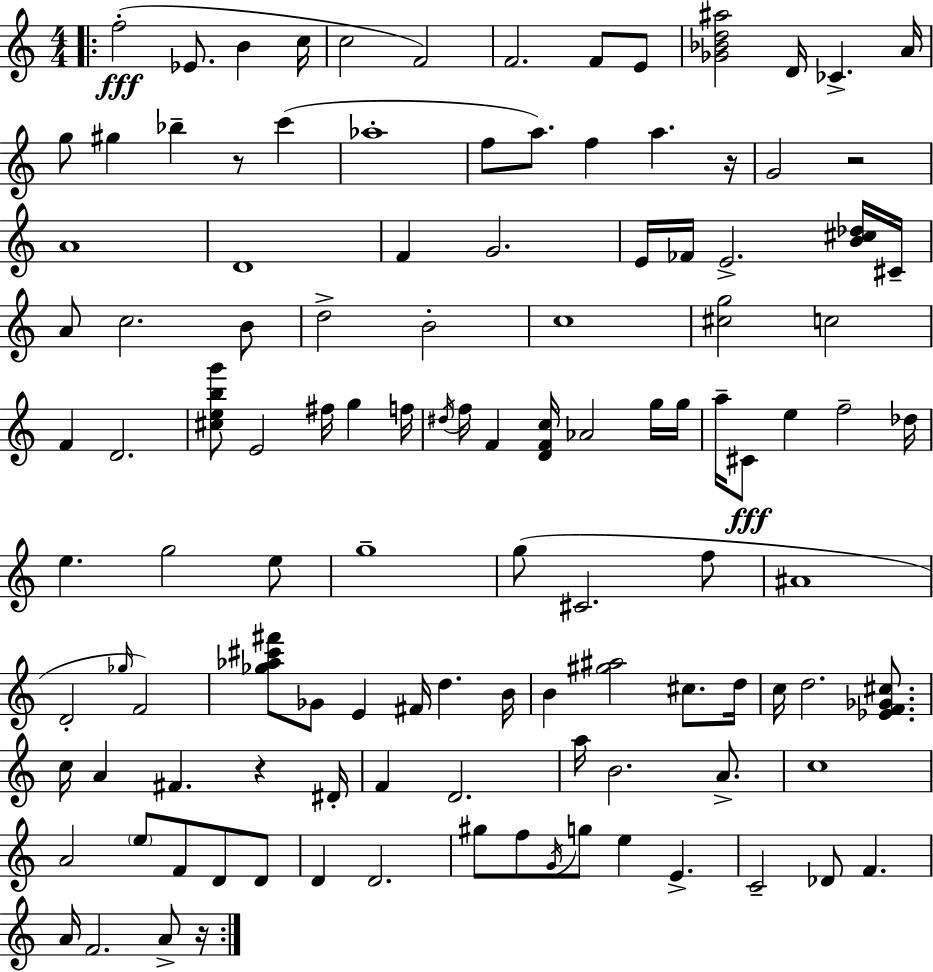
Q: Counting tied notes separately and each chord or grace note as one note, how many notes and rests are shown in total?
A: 117